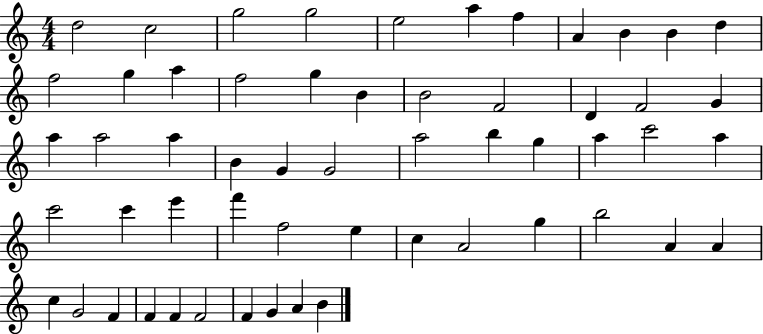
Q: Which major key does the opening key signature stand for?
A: C major